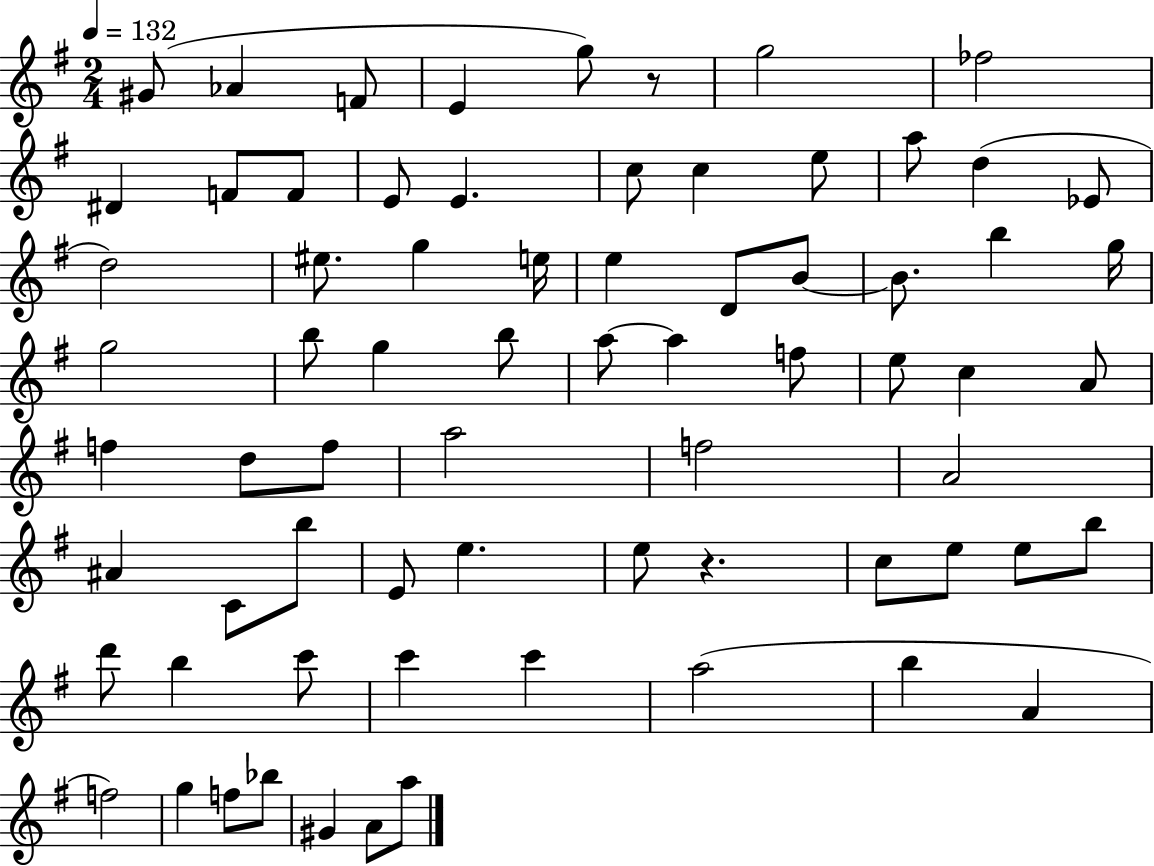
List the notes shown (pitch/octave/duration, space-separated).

G#4/e Ab4/q F4/e E4/q G5/e R/e G5/h Fb5/h D#4/q F4/e F4/e E4/e E4/q. C5/e C5/q E5/e A5/e D5/q Eb4/e D5/h E#5/e. G5/q E5/s E5/q D4/e B4/e B4/e. B5/q G5/s G5/h B5/e G5/q B5/e A5/e A5/q F5/e E5/e C5/q A4/e F5/q D5/e F5/e A5/h F5/h A4/h A#4/q C4/e B5/e E4/e E5/q. E5/e R/q. C5/e E5/e E5/e B5/e D6/e B5/q C6/e C6/q C6/q A5/h B5/q A4/q F5/h G5/q F5/e Bb5/e G#4/q A4/e A5/e